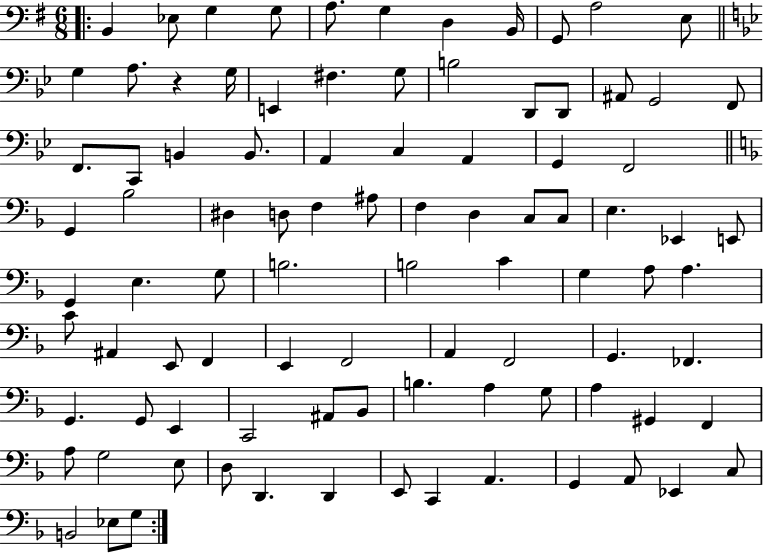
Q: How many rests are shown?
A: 1